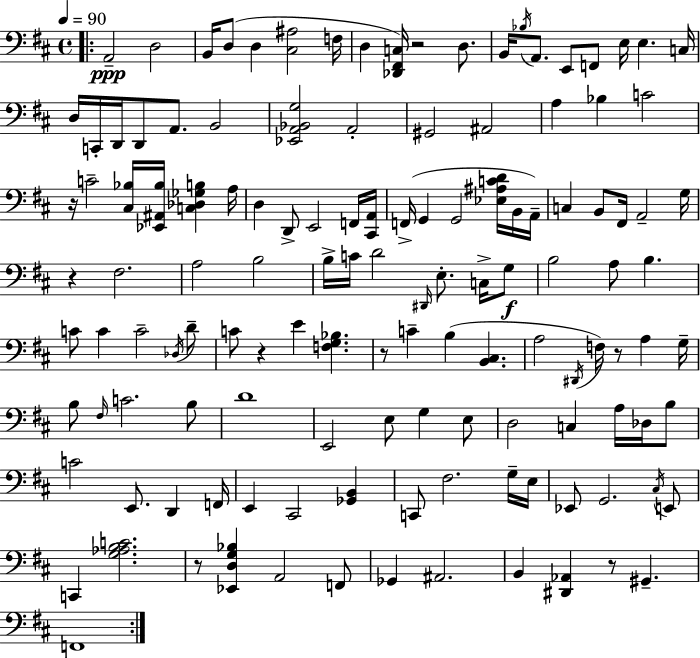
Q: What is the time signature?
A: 4/4